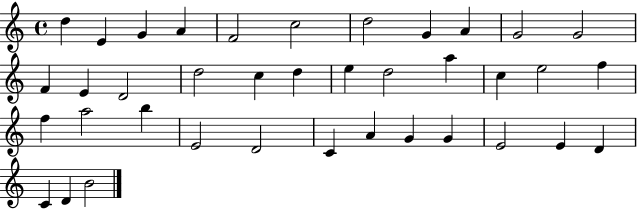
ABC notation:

X:1
T:
M:C
L:1/8
K:C
d2 E2 G2 A2 | F4 c4 | d4 G2 A2 | G4 G4 |
F2 E2 D4 | d4 c2 d2 | e2 d4 a2 | c2 e4 f2 |
f2 a4 b2 | E4 D4 | C2 A2 G2 G2 | E4 E2 D2 |
C2 D2 B4 |]